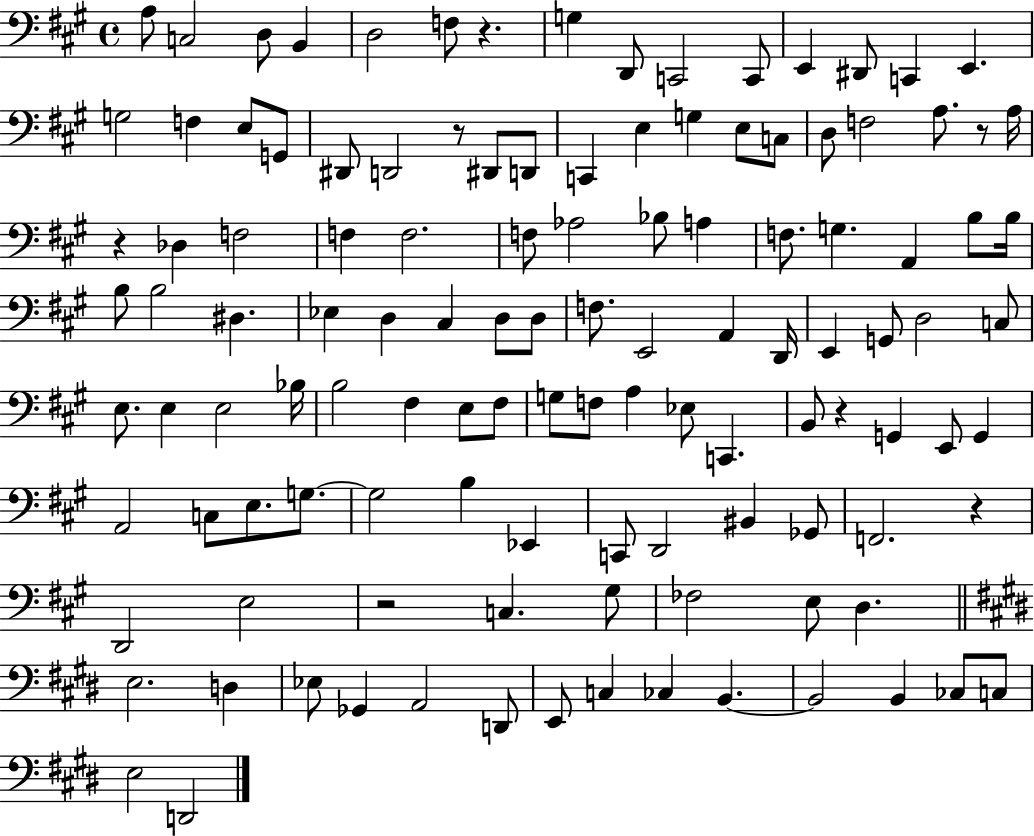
X:1
T:
M:C
L:1/8
K:A clef=bass
A, =C,4 D, B,,2 | D,4 =F, z3 | =G,2 D,, =C,,4 =C,, | E,,2 ^D,, =C,,2 E,,3 |
=G,4 =F,2 E, =G,, | ^D,, =D,,4 z ^D,, =D,, | =C,,2 E,2 =G,2 E, =C, | D, =F,4 A,3/2 z A,/2 |
z2 _D,2 =F,4 | =F,2 =F,6 | =F, _A,4 _B, =A,2 | =F,3/2 =G,3 A,,2 B, B,/2 |
B, B,4 ^D,3 | _E,2 D,2 C,2 D, D, | =F,3/2 E,,4 A,,2 D,,/2 | E,,2 =G,, D,4 =C, |
E,3/2 E,2 E,4 _B,/2 | B,4 F,2 E, F, | =G, =F, A,2 _E, =C,,3 | B,, z2 =G,,2 E,, =G,,2 |
A,,4 =C, E,3/2 =G,3/2- | =G,4 B,2 _E,,2 | =C,, D,,4 ^B,,2 _G,, | =F,,6 z2 |
D,,4 E,4 | z4 =C,3 G, | _F,4 E, D,3 ||
K:E clef=bass
E,6 =D,2 | _E, _G,,2 A,,4 =D,, | E,, =C,2 _C,2 B,,3- | B,,4 B,,2 _C, =C, |
E,4 =D,,4 |]